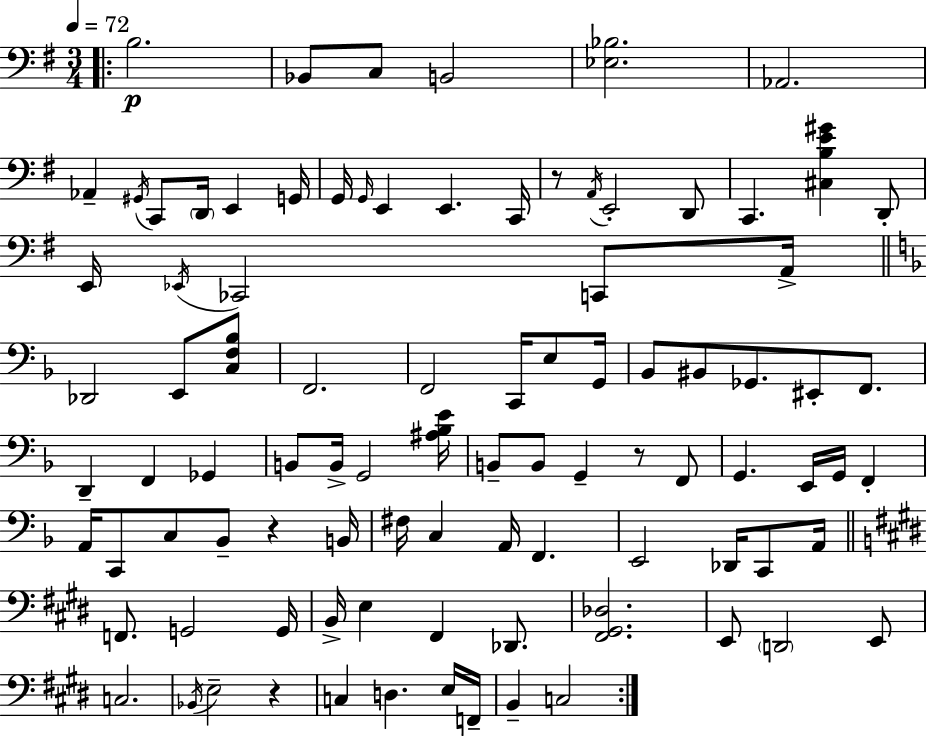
B3/h. Bb2/e C3/e B2/h [Eb3,Bb3]/h. Ab2/h. Ab2/q {G#2/s} C2/e D2/s E2/q G2/s G2/s {G2/s} E2/q E2/q. C2/s R/e {A2/s} E2/h D2/e C2/q. [C#3,B3,E4,G#4]/q D2/e E2/s {Eb2/s} Cb2/h C2/e A2/s Db2/h E2/e [C3,F3,Bb3]/e F2/h. F2/h C2/s E3/e G2/s Bb2/e B#2/e Gb2/e. E#2/e F2/e. D2/q F2/q Gb2/q B2/e B2/s G2/h [A#3,Bb3,E4]/s B2/e B2/e G2/q R/e F2/e G2/q. E2/s G2/s F2/q A2/s C2/e C3/e Bb2/e R/q B2/s F#3/s C3/q A2/s F2/q. E2/h Db2/s C2/e A2/s F2/e. G2/h G2/s B2/s E3/q F#2/q Db2/e. [F#2,G#2,Db3]/h. E2/e D2/h E2/e C3/h. {Bb2/s} E3/h R/q C3/q D3/q. E3/s F2/s B2/q C3/h